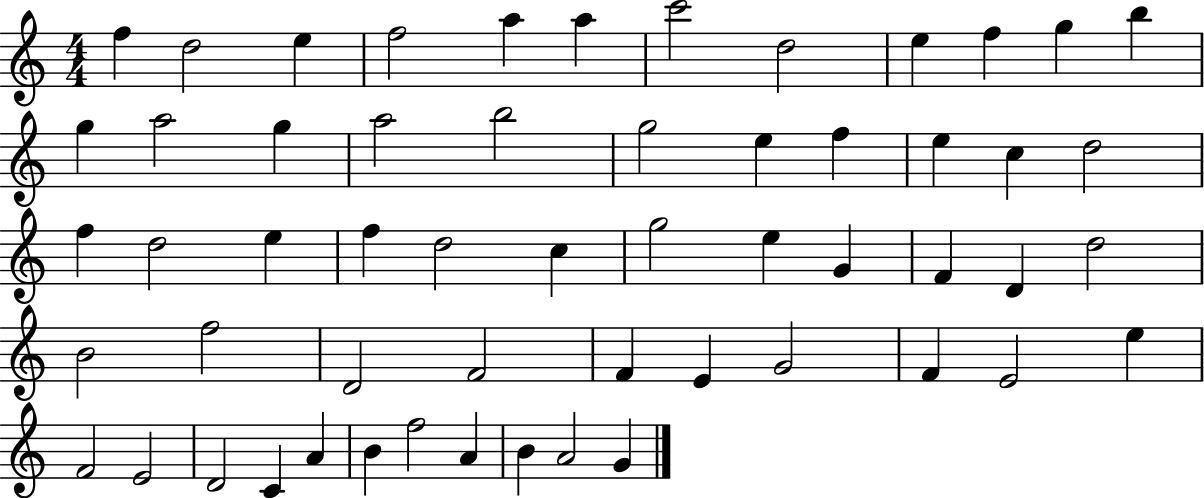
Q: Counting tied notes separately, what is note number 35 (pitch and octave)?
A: D5